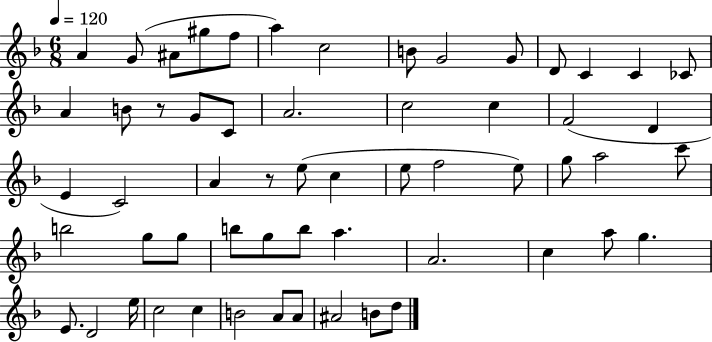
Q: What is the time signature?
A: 6/8